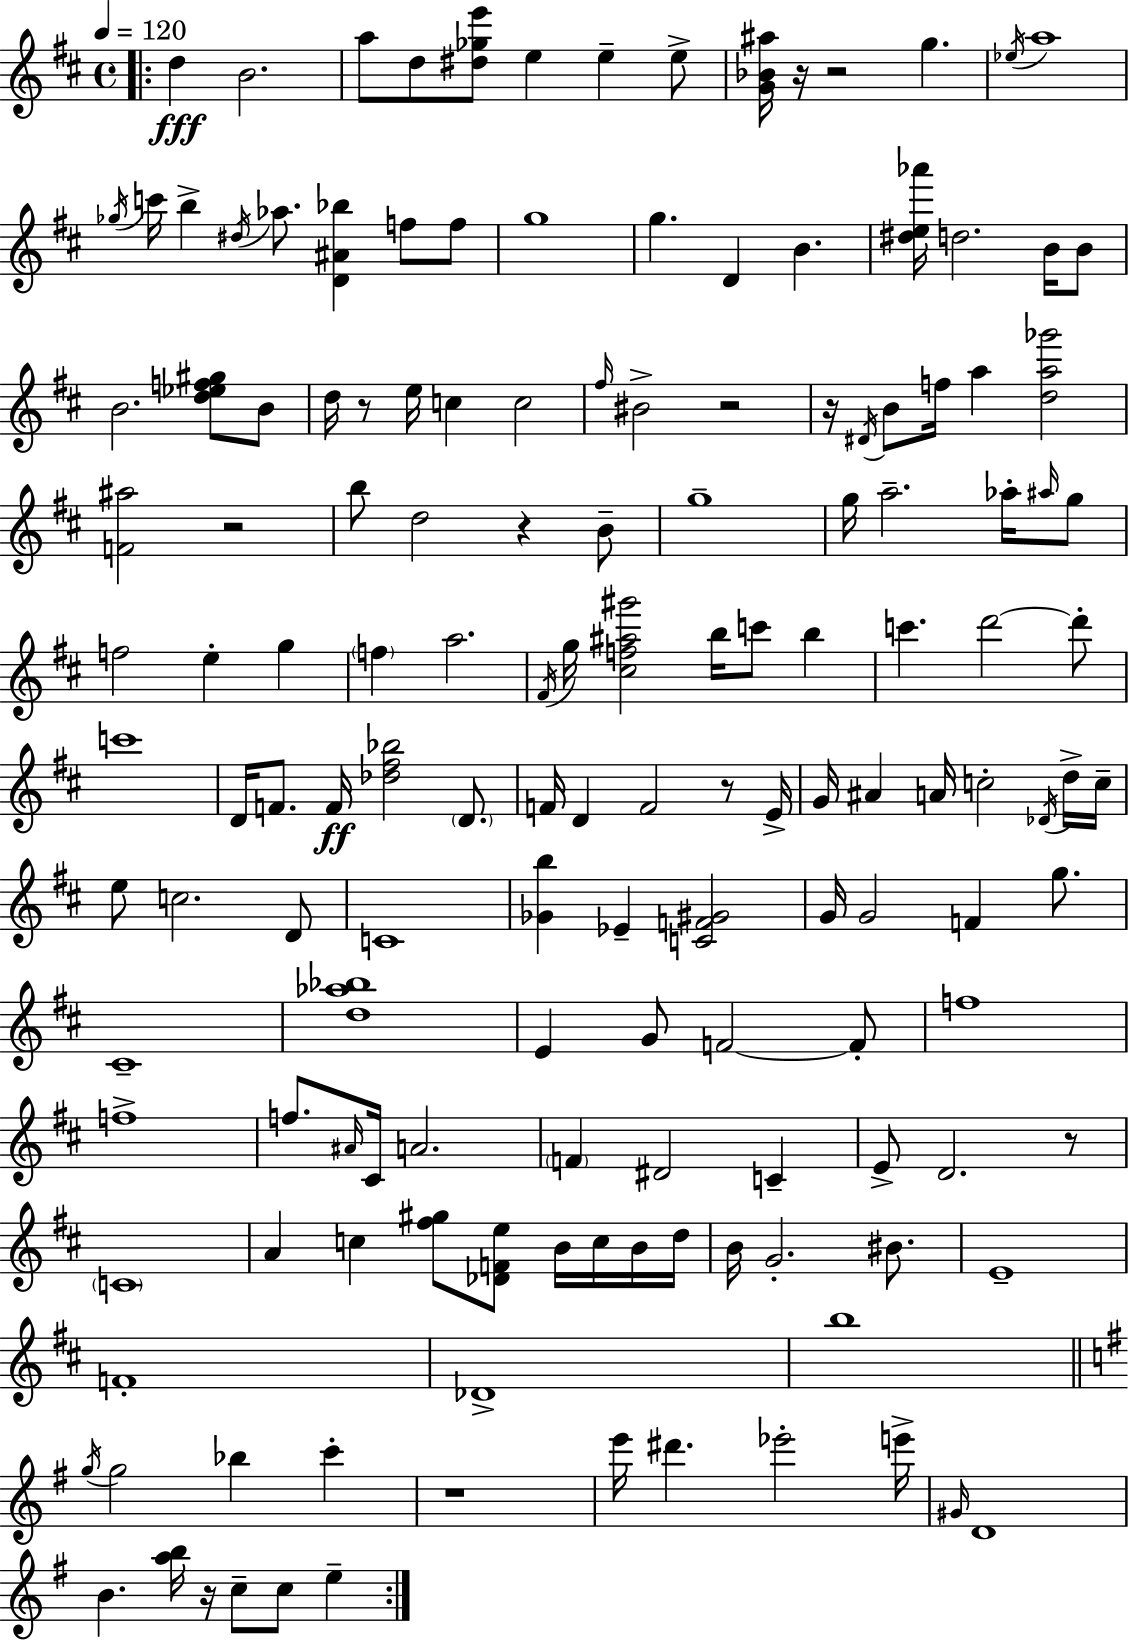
{
  \clef treble
  \time 4/4
  \defaultTimeSignature
  \key d \major
  \tempo 4 = 120
  \repeat volta 2 { \bar ".|:" d''4\fff b'2. | a''8 d''8 <dis'' ges'' e'''>8 e''4 e''4-- e''8-> | <g' bes' ais''>16 r16 r2 g''4. | \acciaccatura { ees''16 } a''1 | \break \acciaccatura { ges''16 } c'''16 b''4-> \acciaccatura { dis''16 } aes''8. <d' ais' bes''>4 f''8 f''8 | g''1 | g''4. d'4 b'4. | <dis'' e'' aes'''>16 d''2. b'16 b'8 | \break b'2. <d'' ees'' f'' gis''>8 b'8 | d''16 r8 e''16 c''4 c''2 | \grace { fis''16 } bis'2-> r2 | r16 \acciaccatura { dis'16 } b'8 f''16 a''4 <d'' a'' ges'''>2 | \break <f' ais''>2 r2 | b''8 d''2 r4 b'8-- | g''1-- | g''16 a''2.-- aes''16-. \grace { ais''16 } g''8 | \break f''2 e''4-. g''4 | \parenthesize f''4 a''2. | \acciaccatura { fis'16 } g''16 <cis'' f'' ais'' gis'''>2 b''16 c'''8 b''4 | c'''4. d'''2~ d'''8-. | \break c'''1 | d'16 f'8. f'16\ff <des'' fis'' bes''>2 \parenthesize d'8. | f'16 d'4 f'2 r8 e'16-> | g'16 ais'4 a'16 c''2-. \acciaccatura { des'16 } d''16-> c''16-- | \break e''8 c''2. d'8 | c'1 | <ges' b''>4 ees'4-- <c' f' gis'>2 | g'16 g'2 f'4 g''8. | \break cis'1-- | <d'' aes'' bes''>1 | e'4 g'8 f'2~ f'8-. | f''1 | \break f''1-> | f''8. \grace { ais'16 } cis'16 a'2. | \parenthesize f'4 dis'2 c'4-- | e'8-> d'2. r8 | \break \parenthesize c'1 | a'4 c''4 <fis'' gis''>8 <des' f' e''>8 b'16 c''16 b'16 d''16 | b'16 g'2.-. bis'8. | e'1-- | \break f'1-. | des'1-> | b''1 | \bar "||" \break \key g \major \acciaccatura { g''16 } g''2 bes''4 c'''4-. | r1 | e'''16 dis'''4. ees'''2-. e'''16-> | \grace { gis'16 } d'1 | \break b'4. <a'' b''>16 r16 c''8-- c''8 e''4-- | }
}